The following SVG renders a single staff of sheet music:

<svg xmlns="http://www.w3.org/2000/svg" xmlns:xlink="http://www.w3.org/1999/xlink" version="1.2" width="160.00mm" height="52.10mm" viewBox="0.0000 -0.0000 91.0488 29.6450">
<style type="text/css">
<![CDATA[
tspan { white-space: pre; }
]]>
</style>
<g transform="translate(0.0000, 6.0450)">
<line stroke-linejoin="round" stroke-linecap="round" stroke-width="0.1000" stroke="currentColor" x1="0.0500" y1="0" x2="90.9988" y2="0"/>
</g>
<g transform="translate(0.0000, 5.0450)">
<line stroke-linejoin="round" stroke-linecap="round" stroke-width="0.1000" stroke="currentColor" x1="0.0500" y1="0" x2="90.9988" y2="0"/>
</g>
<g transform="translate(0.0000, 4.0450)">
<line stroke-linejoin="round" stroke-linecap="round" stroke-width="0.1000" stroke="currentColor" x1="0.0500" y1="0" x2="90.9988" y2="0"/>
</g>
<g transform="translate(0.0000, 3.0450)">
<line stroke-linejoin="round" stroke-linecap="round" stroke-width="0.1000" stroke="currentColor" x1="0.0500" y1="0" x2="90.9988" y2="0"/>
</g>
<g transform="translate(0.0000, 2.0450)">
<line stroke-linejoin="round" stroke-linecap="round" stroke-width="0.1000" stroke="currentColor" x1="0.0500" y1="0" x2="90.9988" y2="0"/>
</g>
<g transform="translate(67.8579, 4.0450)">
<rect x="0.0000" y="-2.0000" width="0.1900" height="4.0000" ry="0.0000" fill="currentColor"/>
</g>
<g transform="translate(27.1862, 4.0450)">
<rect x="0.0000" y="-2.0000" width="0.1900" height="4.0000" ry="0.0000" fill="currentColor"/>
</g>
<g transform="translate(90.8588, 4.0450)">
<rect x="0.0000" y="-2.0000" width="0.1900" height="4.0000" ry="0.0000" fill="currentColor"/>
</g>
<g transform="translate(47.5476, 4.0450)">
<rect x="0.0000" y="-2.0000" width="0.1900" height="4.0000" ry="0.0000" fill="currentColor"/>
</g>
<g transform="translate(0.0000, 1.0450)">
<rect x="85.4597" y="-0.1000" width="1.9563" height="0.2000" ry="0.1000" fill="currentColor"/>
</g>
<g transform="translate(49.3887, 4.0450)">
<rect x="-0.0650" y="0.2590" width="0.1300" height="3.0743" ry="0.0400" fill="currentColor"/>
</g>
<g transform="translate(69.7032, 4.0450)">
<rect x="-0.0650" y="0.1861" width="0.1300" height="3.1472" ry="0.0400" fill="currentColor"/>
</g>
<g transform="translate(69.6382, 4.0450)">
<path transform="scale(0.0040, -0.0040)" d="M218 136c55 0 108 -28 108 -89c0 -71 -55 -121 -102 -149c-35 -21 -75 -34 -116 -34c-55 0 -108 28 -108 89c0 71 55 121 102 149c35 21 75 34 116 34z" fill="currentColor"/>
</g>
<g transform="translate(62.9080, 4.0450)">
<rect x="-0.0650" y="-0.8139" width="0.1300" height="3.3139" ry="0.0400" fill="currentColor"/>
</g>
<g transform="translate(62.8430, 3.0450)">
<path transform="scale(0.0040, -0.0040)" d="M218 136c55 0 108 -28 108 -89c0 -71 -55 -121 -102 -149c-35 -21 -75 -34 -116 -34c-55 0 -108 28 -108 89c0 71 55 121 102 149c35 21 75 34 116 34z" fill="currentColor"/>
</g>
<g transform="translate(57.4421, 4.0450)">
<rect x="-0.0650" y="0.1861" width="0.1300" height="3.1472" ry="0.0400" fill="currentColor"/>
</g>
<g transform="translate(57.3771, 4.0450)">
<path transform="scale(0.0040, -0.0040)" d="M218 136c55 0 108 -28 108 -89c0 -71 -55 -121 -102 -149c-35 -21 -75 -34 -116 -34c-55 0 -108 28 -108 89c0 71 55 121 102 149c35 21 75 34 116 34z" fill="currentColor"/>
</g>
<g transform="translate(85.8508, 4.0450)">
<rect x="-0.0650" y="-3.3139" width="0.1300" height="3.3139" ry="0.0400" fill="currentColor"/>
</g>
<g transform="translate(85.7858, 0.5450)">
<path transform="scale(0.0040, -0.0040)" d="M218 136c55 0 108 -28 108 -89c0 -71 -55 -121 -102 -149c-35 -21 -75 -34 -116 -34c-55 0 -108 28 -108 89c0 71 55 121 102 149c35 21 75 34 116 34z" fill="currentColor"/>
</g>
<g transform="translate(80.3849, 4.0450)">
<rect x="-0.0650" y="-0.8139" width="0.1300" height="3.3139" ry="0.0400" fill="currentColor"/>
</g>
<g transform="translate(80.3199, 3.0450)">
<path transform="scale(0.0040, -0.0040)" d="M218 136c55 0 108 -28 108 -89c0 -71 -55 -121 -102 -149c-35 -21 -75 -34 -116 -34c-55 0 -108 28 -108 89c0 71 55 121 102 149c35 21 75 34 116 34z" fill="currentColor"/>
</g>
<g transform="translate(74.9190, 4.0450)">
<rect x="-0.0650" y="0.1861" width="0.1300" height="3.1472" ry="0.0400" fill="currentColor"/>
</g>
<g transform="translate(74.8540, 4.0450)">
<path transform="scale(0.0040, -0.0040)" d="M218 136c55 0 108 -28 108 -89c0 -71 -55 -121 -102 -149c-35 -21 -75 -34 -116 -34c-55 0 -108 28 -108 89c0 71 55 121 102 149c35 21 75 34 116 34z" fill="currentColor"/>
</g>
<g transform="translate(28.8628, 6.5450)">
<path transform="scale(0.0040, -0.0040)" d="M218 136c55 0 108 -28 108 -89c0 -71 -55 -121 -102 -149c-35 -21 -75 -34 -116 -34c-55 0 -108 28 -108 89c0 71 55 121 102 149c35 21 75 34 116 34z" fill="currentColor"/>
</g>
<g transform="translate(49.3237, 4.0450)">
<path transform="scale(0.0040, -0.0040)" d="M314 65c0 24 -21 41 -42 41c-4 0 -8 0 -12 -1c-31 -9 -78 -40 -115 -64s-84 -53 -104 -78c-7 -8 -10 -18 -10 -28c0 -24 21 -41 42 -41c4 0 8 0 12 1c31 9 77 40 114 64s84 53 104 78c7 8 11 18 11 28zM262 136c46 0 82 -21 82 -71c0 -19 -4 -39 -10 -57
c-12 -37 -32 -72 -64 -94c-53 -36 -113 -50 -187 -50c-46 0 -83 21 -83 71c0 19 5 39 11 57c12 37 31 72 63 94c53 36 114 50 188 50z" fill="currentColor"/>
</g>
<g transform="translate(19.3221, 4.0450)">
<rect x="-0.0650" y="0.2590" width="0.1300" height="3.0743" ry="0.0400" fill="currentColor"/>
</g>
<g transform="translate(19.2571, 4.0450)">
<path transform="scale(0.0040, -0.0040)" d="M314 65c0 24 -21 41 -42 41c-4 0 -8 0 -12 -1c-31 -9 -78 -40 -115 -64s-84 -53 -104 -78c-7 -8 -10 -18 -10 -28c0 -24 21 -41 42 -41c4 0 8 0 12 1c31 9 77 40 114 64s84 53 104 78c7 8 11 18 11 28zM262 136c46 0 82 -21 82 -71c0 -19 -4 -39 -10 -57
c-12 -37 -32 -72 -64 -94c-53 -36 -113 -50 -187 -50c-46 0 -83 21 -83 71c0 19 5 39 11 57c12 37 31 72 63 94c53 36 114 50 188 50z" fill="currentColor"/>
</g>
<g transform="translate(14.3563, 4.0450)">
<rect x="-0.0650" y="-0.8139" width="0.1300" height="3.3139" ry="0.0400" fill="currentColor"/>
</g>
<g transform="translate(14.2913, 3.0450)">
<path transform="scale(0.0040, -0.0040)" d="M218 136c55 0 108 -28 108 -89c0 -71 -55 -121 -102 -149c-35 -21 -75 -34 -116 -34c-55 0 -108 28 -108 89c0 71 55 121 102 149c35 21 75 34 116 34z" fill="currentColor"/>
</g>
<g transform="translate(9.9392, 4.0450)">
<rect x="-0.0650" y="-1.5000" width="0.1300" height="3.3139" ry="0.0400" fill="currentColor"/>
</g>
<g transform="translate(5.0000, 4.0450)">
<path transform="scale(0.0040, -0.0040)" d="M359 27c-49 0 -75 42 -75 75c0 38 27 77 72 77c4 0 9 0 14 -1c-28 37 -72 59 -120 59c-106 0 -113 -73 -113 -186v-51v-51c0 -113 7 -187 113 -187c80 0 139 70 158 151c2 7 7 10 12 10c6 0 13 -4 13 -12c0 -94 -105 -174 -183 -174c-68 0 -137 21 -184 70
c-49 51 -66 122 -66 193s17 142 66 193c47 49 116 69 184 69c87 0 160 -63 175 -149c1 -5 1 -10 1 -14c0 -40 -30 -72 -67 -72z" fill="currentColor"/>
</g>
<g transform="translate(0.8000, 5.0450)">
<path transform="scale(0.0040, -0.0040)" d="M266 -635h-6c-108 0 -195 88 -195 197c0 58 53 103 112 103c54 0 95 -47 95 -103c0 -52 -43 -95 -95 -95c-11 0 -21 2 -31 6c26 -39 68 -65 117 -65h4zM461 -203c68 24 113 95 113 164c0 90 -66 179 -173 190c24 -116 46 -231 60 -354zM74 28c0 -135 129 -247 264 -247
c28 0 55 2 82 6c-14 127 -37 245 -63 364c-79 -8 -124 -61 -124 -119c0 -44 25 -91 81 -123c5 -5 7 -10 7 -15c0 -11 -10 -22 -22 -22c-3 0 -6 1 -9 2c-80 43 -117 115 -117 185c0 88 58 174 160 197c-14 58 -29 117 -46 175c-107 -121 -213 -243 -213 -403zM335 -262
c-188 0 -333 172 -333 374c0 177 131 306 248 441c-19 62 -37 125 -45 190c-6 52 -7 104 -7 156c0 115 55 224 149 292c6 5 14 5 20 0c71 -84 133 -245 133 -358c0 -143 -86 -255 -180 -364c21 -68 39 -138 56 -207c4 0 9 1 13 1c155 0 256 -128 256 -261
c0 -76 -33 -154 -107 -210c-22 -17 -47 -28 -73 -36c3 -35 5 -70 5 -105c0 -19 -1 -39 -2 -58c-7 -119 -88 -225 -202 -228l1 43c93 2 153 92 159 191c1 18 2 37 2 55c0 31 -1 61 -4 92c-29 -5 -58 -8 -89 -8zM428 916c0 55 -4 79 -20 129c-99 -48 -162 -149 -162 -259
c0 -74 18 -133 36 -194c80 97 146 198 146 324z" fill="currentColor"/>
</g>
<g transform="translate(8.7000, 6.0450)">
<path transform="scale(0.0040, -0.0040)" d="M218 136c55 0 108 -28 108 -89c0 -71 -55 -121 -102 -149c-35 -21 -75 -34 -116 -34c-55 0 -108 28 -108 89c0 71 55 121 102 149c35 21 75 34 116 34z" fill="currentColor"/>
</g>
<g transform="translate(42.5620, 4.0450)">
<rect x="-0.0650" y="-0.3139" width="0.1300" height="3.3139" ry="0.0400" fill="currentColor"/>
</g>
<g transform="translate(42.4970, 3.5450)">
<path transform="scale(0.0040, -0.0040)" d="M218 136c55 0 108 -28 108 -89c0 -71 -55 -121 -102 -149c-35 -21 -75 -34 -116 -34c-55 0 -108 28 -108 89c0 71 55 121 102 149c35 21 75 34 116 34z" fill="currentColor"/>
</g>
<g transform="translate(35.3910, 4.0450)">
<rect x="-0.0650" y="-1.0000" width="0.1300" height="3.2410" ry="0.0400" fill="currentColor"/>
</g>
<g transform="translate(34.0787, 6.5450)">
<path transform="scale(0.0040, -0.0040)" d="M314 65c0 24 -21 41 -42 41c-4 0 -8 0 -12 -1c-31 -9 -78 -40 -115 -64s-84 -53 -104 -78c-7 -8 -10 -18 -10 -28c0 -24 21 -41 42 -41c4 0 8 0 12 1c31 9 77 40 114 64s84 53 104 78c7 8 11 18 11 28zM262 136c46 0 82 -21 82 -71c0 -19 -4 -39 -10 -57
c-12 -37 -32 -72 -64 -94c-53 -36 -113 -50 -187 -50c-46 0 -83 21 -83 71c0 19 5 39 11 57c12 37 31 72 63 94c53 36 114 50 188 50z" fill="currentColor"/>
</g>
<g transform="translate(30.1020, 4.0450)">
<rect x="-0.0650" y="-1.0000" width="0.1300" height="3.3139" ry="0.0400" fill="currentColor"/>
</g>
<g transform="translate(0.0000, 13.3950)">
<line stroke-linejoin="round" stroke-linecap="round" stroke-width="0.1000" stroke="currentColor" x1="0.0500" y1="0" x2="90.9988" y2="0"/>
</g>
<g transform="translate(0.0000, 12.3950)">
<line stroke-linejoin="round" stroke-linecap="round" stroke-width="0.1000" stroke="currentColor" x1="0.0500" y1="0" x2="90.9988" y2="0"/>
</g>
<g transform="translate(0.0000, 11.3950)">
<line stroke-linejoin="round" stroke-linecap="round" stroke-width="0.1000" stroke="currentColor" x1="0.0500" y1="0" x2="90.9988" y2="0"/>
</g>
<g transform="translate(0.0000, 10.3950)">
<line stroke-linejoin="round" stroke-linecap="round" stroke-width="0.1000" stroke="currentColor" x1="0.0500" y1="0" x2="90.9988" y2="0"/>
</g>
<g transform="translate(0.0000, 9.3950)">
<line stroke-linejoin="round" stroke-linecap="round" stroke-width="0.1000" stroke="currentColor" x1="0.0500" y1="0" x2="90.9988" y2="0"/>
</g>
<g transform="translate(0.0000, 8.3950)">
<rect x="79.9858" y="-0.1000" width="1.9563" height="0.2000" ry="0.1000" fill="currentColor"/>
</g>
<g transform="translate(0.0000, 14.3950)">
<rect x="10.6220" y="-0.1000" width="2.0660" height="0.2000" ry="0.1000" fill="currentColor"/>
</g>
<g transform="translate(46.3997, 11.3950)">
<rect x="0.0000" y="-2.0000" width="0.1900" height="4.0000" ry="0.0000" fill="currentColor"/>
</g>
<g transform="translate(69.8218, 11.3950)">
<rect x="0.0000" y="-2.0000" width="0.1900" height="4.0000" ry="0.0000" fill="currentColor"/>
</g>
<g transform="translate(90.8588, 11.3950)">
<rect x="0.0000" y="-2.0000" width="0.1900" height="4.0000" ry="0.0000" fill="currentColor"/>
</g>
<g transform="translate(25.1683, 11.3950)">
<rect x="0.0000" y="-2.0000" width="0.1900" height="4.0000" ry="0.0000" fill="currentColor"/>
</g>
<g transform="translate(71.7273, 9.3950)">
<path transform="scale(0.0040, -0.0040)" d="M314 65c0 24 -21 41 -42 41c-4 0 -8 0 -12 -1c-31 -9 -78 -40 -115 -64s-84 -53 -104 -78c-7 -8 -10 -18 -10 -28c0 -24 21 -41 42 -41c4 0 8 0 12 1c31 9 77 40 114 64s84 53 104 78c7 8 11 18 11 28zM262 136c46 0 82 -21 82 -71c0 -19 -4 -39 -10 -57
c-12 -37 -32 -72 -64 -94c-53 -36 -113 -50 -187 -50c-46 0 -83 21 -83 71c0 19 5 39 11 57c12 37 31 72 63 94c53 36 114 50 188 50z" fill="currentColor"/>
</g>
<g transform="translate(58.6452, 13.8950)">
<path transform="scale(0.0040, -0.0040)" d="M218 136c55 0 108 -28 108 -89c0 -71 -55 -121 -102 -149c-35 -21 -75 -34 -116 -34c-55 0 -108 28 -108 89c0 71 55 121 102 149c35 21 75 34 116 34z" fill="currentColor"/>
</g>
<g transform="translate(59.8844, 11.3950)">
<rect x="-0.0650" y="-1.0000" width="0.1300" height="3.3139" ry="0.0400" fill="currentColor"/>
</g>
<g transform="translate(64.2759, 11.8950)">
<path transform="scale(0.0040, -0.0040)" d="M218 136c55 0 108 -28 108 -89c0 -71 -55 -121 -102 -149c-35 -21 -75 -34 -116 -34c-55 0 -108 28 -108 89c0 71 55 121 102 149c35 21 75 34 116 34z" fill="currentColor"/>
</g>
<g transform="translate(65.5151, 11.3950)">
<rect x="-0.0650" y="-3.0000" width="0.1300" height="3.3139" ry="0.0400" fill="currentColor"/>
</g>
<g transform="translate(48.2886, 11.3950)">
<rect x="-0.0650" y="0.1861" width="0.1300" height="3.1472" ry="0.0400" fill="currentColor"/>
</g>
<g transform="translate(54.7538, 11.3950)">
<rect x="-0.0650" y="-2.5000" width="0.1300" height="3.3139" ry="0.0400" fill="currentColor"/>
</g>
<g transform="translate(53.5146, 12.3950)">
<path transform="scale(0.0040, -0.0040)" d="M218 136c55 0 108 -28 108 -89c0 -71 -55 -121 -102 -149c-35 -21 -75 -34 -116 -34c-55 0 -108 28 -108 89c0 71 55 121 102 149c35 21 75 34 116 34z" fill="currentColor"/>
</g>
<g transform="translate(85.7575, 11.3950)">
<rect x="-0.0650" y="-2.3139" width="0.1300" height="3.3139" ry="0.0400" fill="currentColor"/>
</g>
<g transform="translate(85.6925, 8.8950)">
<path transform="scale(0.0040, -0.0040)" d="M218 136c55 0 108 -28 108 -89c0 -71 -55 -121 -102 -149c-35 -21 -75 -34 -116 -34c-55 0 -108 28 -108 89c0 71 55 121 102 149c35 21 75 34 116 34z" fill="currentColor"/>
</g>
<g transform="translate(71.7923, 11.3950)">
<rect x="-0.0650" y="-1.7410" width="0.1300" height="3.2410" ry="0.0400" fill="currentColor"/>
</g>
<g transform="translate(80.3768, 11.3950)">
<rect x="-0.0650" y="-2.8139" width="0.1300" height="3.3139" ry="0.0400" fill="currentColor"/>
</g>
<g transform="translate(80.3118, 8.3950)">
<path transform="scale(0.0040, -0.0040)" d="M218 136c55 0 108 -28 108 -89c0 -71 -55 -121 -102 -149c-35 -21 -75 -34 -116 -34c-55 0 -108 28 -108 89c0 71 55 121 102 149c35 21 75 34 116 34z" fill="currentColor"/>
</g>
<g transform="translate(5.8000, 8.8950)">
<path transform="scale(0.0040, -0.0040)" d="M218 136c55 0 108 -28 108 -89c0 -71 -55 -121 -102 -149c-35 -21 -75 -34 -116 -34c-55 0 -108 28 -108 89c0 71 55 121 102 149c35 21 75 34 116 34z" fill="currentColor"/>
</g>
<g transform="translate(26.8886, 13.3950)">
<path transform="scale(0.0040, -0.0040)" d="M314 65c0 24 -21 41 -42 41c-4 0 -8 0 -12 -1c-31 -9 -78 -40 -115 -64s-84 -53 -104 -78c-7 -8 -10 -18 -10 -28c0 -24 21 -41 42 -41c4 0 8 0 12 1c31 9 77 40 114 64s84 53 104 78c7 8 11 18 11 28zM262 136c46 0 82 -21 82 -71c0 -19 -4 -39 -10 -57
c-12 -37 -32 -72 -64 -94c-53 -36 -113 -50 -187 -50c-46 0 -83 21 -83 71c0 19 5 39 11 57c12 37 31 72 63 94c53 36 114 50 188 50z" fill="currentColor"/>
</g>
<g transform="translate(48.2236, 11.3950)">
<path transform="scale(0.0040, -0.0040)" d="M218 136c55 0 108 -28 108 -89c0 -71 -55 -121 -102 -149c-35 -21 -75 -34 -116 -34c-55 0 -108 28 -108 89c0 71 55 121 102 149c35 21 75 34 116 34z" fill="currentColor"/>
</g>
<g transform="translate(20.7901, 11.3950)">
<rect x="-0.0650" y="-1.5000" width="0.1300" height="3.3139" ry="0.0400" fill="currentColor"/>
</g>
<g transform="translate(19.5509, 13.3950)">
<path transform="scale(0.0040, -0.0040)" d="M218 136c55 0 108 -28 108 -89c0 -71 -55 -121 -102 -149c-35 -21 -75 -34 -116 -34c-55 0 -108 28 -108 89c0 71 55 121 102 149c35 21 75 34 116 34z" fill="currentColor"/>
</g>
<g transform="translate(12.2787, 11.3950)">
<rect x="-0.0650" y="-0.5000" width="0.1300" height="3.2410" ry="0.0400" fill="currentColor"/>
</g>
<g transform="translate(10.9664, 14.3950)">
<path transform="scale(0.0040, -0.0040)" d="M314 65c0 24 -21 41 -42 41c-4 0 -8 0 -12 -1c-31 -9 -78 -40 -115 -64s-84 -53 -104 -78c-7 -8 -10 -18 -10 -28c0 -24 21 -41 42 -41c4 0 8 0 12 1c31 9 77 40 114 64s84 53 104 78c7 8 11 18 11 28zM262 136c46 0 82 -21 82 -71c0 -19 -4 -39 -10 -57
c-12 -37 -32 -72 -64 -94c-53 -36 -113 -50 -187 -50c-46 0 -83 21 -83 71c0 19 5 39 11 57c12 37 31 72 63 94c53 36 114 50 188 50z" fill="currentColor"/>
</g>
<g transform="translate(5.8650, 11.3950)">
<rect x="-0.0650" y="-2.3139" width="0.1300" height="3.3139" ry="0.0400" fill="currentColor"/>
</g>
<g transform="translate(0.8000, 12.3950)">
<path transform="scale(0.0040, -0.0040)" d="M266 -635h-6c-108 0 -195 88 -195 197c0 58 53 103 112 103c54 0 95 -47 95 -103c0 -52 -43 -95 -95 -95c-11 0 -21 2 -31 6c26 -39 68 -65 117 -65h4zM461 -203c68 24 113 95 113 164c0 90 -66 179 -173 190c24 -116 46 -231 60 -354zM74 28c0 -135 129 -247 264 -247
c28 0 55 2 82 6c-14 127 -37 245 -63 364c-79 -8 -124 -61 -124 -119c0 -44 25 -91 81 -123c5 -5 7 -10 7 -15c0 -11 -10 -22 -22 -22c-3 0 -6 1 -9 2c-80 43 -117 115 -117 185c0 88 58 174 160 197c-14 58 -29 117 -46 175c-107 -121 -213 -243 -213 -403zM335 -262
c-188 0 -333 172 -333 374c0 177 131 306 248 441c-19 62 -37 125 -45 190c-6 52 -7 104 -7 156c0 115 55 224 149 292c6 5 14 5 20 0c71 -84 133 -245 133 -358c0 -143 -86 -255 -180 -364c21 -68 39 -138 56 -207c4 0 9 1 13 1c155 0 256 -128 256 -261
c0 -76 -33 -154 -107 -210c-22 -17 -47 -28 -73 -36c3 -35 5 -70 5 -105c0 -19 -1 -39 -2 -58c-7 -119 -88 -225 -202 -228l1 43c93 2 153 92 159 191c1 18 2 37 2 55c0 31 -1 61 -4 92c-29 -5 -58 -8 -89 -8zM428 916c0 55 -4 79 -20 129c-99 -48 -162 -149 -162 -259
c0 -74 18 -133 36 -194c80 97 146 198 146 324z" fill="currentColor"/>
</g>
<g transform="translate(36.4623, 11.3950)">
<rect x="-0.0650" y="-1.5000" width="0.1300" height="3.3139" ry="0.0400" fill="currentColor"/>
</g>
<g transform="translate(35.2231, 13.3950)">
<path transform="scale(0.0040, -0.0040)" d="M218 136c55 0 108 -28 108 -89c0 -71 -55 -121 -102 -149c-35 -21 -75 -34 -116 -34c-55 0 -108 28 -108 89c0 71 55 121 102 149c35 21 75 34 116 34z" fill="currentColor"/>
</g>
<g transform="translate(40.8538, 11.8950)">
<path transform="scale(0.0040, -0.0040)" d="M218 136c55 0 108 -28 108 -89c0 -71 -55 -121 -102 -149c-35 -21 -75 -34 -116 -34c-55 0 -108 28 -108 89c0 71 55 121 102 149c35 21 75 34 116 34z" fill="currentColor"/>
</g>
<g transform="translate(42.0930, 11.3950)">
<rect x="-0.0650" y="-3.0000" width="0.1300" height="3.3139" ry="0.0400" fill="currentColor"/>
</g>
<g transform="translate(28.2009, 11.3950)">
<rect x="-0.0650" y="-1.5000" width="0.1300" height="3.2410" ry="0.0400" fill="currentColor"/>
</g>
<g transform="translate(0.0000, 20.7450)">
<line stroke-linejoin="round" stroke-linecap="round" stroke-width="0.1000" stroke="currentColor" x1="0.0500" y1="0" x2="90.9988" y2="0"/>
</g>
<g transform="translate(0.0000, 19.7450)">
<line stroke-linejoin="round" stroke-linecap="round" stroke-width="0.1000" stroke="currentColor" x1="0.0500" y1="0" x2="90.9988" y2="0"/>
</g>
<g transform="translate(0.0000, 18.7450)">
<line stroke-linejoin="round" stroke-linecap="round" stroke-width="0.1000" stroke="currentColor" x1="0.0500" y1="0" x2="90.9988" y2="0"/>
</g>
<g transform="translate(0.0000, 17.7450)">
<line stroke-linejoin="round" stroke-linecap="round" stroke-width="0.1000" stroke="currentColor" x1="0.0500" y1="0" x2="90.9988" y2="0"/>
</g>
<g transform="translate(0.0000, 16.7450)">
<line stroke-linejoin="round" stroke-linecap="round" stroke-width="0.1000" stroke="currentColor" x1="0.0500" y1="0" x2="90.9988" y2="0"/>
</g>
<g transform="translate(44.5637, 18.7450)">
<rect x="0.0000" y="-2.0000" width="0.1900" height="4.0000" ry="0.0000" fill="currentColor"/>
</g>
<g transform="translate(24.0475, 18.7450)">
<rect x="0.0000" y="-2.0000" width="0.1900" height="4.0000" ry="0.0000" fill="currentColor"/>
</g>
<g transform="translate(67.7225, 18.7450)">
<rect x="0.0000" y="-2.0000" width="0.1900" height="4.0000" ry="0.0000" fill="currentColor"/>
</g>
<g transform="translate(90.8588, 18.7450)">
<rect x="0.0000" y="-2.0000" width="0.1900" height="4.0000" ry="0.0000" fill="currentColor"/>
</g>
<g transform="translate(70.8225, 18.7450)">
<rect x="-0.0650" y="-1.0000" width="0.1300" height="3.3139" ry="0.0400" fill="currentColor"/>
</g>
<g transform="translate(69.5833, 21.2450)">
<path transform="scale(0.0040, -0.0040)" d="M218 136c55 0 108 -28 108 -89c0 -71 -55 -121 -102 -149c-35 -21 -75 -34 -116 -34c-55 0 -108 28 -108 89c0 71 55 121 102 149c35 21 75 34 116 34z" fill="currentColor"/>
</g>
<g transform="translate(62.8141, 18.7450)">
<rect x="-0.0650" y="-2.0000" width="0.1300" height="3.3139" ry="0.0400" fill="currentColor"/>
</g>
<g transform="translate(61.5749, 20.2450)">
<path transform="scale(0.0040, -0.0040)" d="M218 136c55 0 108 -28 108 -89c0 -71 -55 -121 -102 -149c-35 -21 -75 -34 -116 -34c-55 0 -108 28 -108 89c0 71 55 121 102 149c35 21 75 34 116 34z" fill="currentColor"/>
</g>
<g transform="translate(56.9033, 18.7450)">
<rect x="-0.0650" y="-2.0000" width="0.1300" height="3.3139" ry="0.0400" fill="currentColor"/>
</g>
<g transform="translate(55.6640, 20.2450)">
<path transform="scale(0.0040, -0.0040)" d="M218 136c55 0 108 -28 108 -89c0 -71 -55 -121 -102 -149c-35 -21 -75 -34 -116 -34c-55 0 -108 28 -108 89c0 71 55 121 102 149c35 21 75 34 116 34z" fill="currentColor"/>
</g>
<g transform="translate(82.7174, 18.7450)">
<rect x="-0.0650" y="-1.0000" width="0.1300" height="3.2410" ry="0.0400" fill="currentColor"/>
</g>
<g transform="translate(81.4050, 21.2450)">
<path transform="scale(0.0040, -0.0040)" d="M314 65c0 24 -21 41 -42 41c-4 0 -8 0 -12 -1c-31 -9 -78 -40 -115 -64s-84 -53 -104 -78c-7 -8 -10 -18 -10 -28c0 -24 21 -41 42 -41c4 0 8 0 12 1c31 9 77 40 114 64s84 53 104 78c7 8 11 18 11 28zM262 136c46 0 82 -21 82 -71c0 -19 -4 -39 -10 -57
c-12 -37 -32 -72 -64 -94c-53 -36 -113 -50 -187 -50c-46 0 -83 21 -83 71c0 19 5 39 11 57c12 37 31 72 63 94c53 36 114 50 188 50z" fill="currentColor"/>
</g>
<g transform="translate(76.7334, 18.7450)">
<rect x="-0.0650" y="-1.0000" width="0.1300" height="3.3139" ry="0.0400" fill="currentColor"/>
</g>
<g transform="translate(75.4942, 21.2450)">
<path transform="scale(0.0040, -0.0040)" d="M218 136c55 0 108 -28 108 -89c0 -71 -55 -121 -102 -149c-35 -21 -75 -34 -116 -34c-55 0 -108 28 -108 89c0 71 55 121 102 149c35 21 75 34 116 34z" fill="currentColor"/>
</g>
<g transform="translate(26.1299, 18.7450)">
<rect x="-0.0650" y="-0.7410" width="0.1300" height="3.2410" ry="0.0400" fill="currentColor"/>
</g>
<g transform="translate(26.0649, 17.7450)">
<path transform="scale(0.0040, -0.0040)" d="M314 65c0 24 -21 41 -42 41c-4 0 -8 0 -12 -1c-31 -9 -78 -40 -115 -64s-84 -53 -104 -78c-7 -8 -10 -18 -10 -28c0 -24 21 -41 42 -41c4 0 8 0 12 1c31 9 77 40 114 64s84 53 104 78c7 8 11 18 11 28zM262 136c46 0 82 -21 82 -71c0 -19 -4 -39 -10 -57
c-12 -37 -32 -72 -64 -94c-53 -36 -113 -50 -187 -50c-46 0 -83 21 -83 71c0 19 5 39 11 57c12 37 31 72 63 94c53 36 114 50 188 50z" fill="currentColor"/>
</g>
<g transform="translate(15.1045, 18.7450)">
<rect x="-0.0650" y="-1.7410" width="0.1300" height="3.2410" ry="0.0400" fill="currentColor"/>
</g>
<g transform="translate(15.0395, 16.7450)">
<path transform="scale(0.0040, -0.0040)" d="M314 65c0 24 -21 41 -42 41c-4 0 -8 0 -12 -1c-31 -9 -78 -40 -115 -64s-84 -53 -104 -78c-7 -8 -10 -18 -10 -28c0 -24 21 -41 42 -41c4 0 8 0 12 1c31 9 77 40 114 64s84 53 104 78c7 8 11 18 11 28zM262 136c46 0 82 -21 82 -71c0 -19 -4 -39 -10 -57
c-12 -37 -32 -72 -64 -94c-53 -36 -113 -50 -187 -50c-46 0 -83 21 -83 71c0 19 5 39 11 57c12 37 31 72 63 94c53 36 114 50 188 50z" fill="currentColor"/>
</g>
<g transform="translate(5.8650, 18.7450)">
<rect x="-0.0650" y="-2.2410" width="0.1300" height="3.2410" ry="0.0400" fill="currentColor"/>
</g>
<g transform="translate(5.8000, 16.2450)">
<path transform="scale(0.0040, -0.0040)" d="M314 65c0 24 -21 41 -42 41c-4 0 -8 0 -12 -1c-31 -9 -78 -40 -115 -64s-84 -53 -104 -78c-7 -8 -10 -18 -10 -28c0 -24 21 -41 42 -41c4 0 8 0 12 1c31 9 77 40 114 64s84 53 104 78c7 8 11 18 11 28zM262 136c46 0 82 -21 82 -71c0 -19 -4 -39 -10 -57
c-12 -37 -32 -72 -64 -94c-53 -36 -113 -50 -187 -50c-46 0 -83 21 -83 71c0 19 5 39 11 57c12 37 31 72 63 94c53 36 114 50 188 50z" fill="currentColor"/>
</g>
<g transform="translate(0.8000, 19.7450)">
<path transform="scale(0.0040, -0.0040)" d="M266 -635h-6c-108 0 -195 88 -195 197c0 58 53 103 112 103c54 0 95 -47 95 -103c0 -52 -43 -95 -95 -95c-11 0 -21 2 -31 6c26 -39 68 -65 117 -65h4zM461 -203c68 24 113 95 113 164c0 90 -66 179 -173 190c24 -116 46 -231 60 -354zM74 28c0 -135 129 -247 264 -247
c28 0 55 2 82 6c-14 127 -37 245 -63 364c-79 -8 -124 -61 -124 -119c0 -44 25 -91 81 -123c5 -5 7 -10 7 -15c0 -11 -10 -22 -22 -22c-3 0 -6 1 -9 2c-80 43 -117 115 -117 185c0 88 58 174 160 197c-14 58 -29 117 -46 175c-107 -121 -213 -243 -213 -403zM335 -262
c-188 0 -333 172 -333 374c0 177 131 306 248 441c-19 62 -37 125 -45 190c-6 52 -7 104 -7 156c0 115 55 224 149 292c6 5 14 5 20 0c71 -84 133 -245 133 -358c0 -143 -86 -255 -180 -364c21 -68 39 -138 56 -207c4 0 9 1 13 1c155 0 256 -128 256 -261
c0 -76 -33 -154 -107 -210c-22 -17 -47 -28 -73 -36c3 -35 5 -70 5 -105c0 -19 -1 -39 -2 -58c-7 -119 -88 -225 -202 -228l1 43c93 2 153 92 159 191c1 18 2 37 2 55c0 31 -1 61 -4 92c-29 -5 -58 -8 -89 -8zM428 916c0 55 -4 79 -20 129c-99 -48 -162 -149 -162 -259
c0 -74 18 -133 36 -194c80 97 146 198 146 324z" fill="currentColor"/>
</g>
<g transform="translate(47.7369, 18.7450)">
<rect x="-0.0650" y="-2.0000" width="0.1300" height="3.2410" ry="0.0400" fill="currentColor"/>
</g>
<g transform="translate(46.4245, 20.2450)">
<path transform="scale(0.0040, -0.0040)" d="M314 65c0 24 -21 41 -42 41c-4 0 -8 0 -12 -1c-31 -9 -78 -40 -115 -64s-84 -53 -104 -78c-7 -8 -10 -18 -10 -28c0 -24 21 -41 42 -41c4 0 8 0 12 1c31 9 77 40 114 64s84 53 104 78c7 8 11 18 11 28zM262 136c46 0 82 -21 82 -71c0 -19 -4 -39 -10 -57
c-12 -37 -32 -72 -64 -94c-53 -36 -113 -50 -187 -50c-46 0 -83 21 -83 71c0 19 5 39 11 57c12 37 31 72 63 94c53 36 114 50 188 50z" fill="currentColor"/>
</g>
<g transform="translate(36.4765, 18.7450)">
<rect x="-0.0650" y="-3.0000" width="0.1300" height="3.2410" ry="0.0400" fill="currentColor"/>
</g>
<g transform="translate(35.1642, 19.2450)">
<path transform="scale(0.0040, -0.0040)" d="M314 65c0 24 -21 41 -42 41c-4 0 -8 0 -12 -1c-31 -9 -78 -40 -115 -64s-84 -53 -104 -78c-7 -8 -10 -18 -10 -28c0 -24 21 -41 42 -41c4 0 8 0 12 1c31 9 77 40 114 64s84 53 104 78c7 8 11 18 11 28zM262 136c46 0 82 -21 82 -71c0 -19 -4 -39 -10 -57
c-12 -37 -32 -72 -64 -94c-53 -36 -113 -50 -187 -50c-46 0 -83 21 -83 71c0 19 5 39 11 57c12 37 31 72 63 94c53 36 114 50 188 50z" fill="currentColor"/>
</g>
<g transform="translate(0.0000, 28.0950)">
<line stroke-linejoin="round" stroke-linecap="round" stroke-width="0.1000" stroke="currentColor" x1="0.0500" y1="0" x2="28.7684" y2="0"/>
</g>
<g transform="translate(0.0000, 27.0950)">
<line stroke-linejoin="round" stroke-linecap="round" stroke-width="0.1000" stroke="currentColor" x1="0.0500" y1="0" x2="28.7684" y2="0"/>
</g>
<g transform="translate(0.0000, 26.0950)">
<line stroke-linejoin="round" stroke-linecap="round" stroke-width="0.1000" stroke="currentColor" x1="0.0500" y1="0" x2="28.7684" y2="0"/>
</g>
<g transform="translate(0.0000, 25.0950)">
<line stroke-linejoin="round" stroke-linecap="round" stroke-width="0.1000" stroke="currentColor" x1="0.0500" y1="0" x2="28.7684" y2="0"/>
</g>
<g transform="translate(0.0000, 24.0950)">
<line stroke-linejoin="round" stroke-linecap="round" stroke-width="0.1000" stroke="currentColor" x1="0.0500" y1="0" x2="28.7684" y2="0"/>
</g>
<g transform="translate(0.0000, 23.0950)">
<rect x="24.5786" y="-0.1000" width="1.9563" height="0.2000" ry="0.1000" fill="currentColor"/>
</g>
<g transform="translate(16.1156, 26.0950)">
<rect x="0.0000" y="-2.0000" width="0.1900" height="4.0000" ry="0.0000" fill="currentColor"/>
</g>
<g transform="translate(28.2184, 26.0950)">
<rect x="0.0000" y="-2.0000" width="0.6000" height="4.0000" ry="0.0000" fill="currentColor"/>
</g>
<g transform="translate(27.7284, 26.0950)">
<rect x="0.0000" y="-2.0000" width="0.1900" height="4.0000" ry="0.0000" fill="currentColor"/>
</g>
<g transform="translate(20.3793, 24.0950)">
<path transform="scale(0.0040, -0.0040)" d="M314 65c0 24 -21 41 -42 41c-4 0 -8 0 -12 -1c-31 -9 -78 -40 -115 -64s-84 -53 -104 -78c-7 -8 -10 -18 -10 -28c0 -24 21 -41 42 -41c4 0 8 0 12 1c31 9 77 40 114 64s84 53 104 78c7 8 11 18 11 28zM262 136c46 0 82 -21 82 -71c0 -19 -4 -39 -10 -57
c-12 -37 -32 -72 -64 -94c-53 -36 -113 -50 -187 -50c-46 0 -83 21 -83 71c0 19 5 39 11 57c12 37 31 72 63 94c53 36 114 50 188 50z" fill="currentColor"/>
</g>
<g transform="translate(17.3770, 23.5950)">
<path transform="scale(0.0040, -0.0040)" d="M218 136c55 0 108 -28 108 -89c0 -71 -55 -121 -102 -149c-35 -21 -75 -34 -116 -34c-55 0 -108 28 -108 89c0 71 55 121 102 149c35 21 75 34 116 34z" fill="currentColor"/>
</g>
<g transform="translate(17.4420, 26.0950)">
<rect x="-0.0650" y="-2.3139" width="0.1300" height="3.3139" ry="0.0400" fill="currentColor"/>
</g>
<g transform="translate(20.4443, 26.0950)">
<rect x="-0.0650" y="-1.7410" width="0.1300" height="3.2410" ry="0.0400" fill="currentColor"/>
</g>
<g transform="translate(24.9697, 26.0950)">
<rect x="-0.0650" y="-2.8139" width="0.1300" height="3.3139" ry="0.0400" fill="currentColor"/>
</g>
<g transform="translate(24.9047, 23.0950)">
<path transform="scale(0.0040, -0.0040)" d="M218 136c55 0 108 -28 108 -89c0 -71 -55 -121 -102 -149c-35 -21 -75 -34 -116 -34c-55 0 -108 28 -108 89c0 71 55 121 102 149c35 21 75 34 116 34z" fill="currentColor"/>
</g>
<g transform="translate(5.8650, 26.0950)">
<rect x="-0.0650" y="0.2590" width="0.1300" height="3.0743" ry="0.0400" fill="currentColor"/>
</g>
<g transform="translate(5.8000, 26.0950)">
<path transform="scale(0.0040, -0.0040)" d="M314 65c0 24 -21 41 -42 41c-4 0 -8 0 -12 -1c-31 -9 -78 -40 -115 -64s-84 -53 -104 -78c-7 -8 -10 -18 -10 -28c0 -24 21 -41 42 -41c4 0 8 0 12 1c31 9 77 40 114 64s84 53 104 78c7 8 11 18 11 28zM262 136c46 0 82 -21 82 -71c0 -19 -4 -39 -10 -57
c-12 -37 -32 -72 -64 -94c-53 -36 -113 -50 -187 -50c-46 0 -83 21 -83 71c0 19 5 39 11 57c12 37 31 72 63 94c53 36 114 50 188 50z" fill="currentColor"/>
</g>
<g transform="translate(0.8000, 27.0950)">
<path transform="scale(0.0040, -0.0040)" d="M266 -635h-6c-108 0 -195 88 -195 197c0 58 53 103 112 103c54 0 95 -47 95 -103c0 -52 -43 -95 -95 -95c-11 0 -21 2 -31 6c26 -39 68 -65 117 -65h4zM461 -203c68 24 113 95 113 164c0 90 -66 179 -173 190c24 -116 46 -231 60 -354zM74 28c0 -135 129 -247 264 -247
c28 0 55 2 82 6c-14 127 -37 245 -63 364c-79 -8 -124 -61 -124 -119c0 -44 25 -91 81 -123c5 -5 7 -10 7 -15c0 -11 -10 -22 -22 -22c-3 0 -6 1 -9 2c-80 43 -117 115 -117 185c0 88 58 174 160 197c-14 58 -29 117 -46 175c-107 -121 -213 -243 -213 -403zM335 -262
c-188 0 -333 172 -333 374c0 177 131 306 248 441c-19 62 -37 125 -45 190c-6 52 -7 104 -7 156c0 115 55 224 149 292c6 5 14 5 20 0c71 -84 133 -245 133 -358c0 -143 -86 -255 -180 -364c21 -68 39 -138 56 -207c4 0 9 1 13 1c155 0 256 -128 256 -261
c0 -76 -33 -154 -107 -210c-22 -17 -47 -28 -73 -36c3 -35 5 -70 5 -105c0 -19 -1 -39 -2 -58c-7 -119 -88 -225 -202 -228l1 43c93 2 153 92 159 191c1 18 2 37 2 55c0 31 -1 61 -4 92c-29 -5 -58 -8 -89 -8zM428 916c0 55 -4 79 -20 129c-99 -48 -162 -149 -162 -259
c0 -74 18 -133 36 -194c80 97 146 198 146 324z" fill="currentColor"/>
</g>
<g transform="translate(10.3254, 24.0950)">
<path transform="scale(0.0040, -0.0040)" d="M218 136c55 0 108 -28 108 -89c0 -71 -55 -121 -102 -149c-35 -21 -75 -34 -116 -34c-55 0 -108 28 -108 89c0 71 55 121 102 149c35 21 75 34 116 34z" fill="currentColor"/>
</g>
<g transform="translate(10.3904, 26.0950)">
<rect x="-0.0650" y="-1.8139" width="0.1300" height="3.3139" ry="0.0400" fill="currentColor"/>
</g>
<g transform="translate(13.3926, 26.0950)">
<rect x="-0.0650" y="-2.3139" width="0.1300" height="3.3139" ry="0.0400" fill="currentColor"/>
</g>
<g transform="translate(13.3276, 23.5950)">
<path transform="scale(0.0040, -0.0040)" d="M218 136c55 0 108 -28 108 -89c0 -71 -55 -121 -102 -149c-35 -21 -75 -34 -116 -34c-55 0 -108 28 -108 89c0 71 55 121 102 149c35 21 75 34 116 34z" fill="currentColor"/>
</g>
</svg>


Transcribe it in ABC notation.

X:1
T:
M:C
L:1/8
K:C
E2 d2 B4 | D2 D4 c2 | B4 B2 d2 | B2 B2 d2 b2 |
g2 C4 E2 | E4 E2 A2 | B2 G2 D2 A2 | f4 a2 g2 |
g4 f4 | d4 A4 | F4 F2 F2 | D2 D2 D4 |
B4 f2 g2 | g2 f4 a2 |]